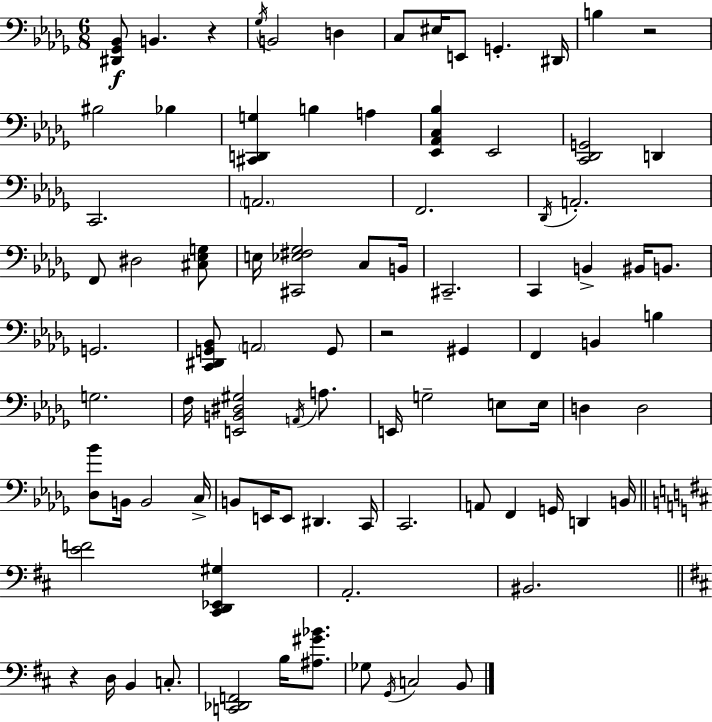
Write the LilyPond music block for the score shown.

{
  \clef bass
  \numericTimeSignature
  \time 6/8
  \key bes \minor
  <dis, ges, bes,>8\f b,4. r4 | \acciaccatura { ges16 } b,2 d4 | c8 eis16 e,8 g,4.-. dis,16 | b4 r2 | \break bis2 bes4 | <cis, d, g>4 b4 a4 | <ees, aes, c bes>4 ees,2 | <c, des, g,>2 d,4 | \break c,2. | \parenthesize a,2. | f,2. | \acciaccatura { des,16 } a,2.-. | \break f,8 dis2 <cis ees g>8 | e16 <cis, ees fis ges>2 c8 b,16 | cis,2.-- | c,4 b,4-> bis,16 b,8. | \break g,2. | <c, dis, g, bes,>8 \parenthesize a,2 g,8 | r2 gis,4 | f,4 b,4 b4 | \break g2. | f16 <e, b, dis gis>2 \acciaccatura { a,16 } a8. | e,16 g2-- e8 e16 | d4 d2 | \break <des bes'>8 b,16 b,2 c16-> | b,8 e,16 e,8 dis,4. c,16 | c,2. | a,8 f,4 g,16 d,4 b,16 | \break \bar "||" \break \key d \major <e' f'>2 <cis, d, ees, gis>4 | a,2.-. | bis,2. | \bar "||" \break \key b \minor r4 d16 b,4 c8.-. | <c, des, f,>2 b16 <ais gis' bes'>8. | ges8 \acciaccatura { g,16 } c2 b,8 | \bar "|."
}